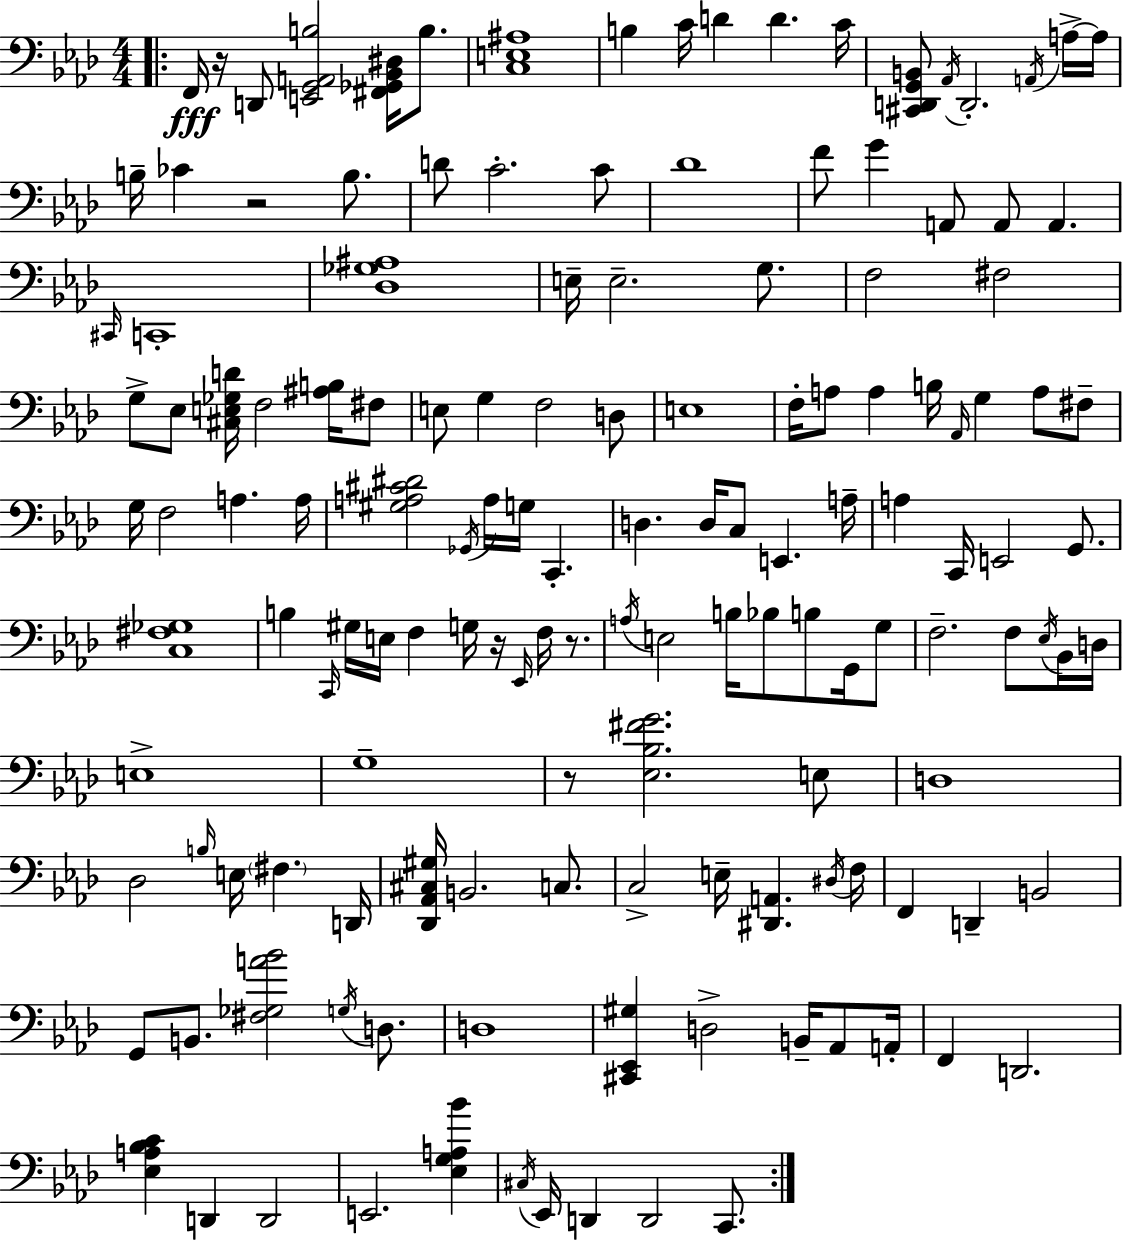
F2/s R/s D2/e [E2,G2,A2,B3]/h [F#2,Gb2,Bb2,D#3]/s B3/e. [C3,E3,A#3]/w B3/q C4/s D4/q D4/q. C4/s [C#2,D2,G2,B2]/e {Ab2/s} D2/h. {A2/s} A3/s A3/s B3/s Cb4/q R/h B3/e. D4/e C4/h. C4/e Db4/w F4/e G4/q A2/e A2/e A2/q. {C#2/s} C2/w [Db3,Gb3,A#3]/w E3/s E3/h. G3/e. F3/h F#3/h G3/e Eb3/e [C#3,E3,Gb3,D4]/s F3/h [A#3,B3]/s F#3/e E3/e G3/q F3/h D3/e E3/w F3/s A3/e A3/q B3/s {Ab2/s} G3/q A3/e F#3/e G3/s F3/h A3/q. A3/s [G#3,A3,C#4,D#4]/h {Gb2/s} A3/s G3/s C2/q. D3/q. D3/s C3/e E2/q. A3/s A3/q C2/s E2/h G2/e. [C3,F#3,Gb3]/w B3/q {C2/s} G#3/s E3/s F3/q G3/s R/s {Eb2/s} F3/s R/e. {A3/s} E3/h B3/s Bb3/e B3/e G2/s G3/e F3/h. F3/e {Eb3/s} Bb2/s D3/s E3/w G3/w R/e [Eb3,Bb3,F#4,G4]/h. E3/e D3/w Db3/h {B3/s} E3/s F#3/q. D2/s [Db2,Ab2,C#3,G#3]/s B2/h. C3/e. C3/h E3/s [D#2,A2]/q. {D#3/s} F3/s F2/q D2/q B2/h G2/e B2/e. [F#3,Gb3,A4,Bb4]/h {G3/s} D3/e. D3/w [C#2,Eb2,G#3]/q D3/h B2/s Ab2/e A2/s F2/q D2/h. [Eb3,A3,Bb3,C4]/q D2/q D2/h E2/h. [Eb3,G3,A3,Bb4]/q {C#3/s} Eb2/s D2/q D2/h C2/e.